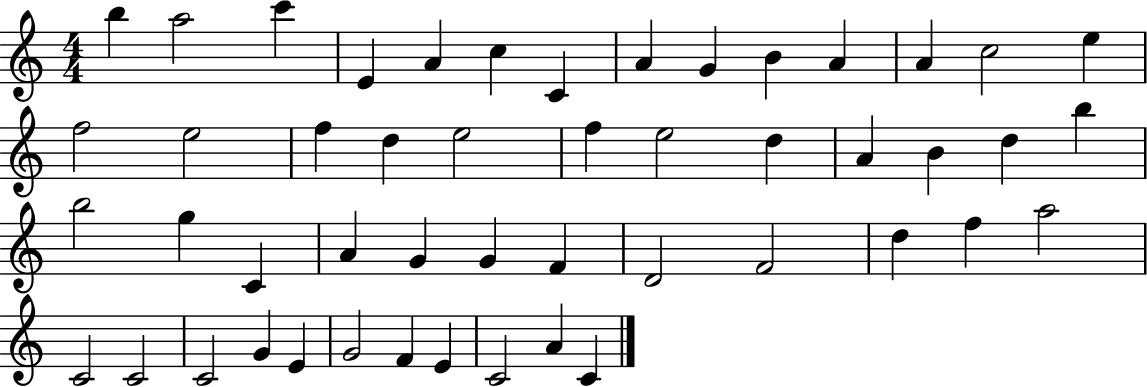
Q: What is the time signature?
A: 4/4